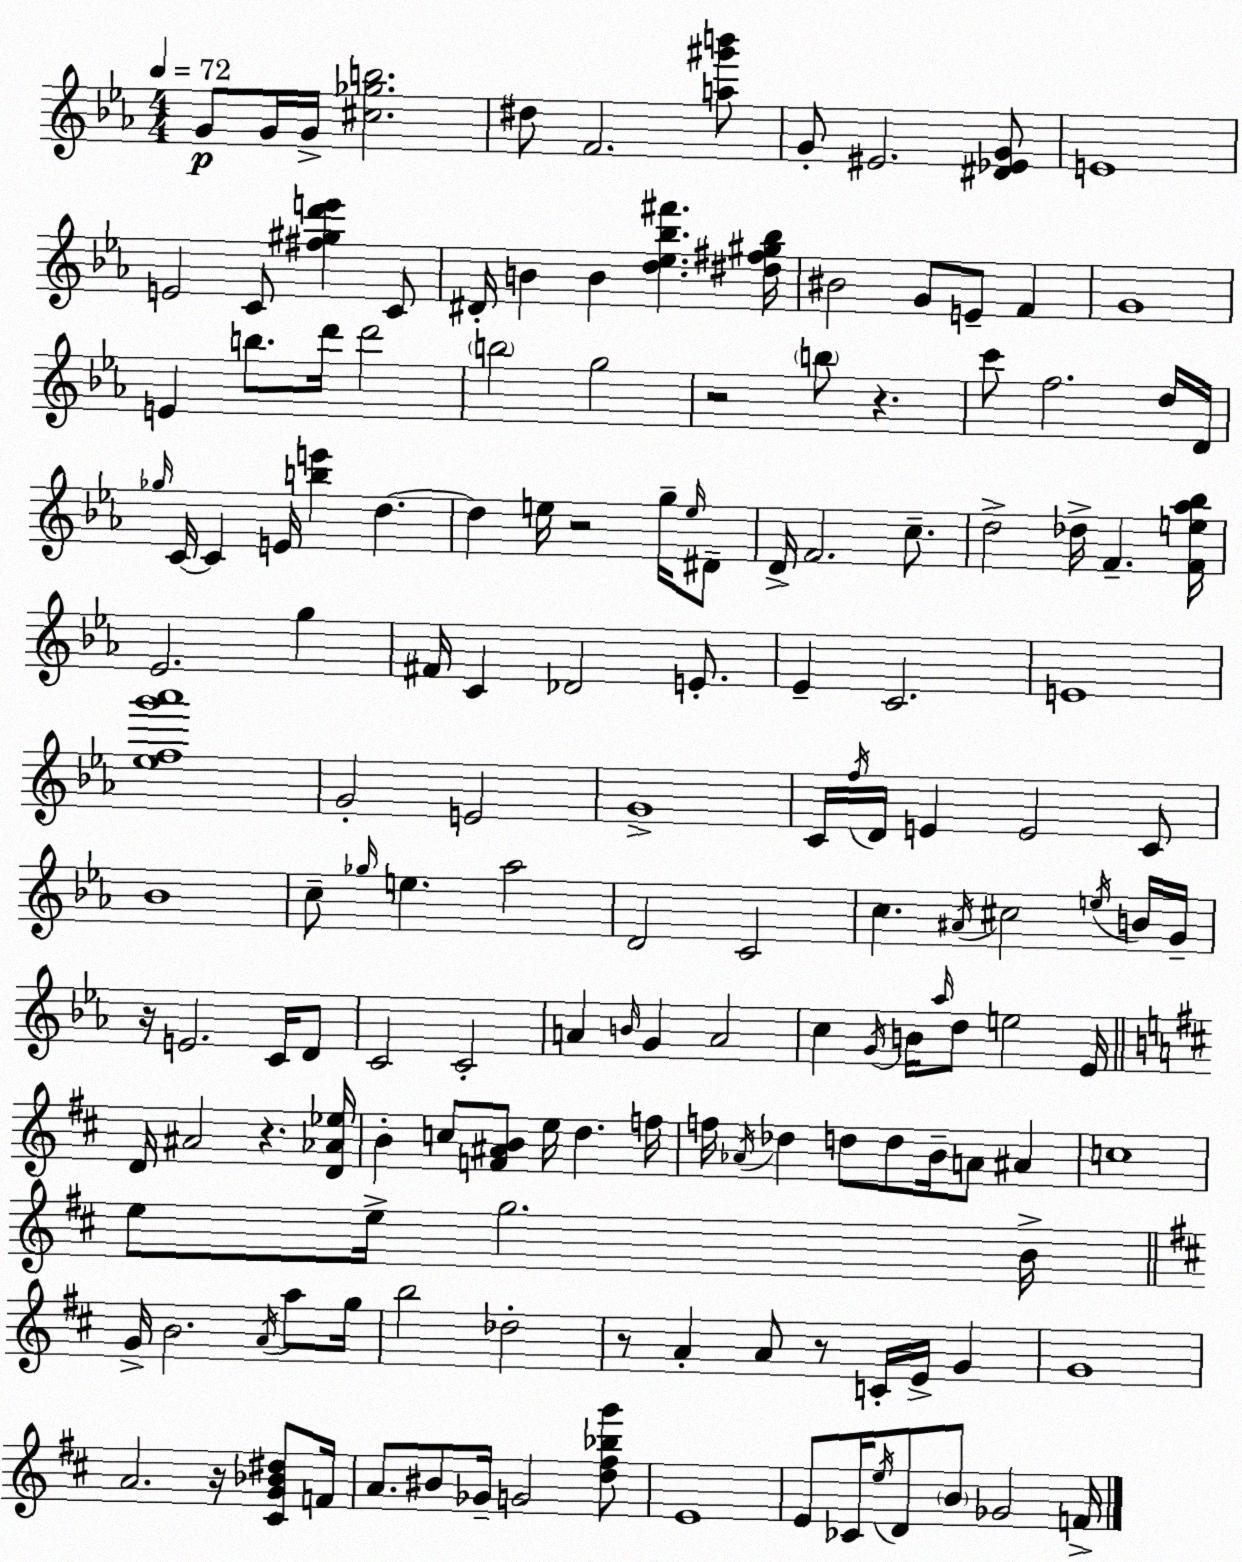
X:1
T:
M:4/4
L:1/8
Q:1/4=72
K:Eb
!p!G G/2 !accent!G/2 [^c_g=b]6 | ^d F6 [=a^g'=b'] | .G ^E6 [^D_EG] | =E8 |
=E4 C [^f^gd'=e']2 C | .^D/2 =B2 =B2 [=de_b^f']3 [^d^f^g_b]/2 | ^B4 G !tenuto!=E F2 | G8 |
=E2 =b3/2 d'/2 d'4 | =b4 g4 | z4 =b z3 | c' f6 d/2 D/2 |
{_g/2} C/2- C2 =E/2 [=b=e']2 d3- | d2 =e/2 z4 !tenuto!g/2 {=e/2} !tenuto!^D | !accent!D/2 F6 !tenuto!c3/2 | !accent!d4 !accent!_d/2 !tenuto!F3 [F=eab]/2 |
E6 g2 | ^F/2 C2 _D4 .=E3/2 | !tenuto!E2 C6 | =E8 |
[efg'a']8 | .G4 =E4 | !accent!G8 | C/2 {/f/2} D/2 =E2 =E4 C |
B8 | !tenuto!c {_g/2} =e3 a4 | D4 C4 | c3 {/^A/2} ^c4 {/=e/2} =B/2 !tenuto!G/2 |
z/2 =E6 C/2 D | C4 .C4 | =A2 {=B/2} G2 =A4 | c2 {/G/2} =B/2 {a/2} d =e4 _E/2 ||
K:Bm
D/2 ^A4 z3 [D_A_e]/2 | .B2 =c [=F^AB] e/2 d3 =f/2 | =f/2 {/_A/2} _d2 =d =d !tenuto!B/2 =A ^A2 | =c8 |
e !accent!e/2 g6 !accent!B/2 ||
K:Bm
!accent!G/2 B6 {/A/2} a g/2 | b4 ._d4 | z .A2 A z .=C/2 !accent!E/2 G2 | G8 |
A6 z/2 [CG_B^d] =F/2 | A3/2 ^B !tenuto!_G/2 =G4 [df_b=g'] | E8 | E _C/2 {/e/2} D B _G4 !accent!=F/2 |]